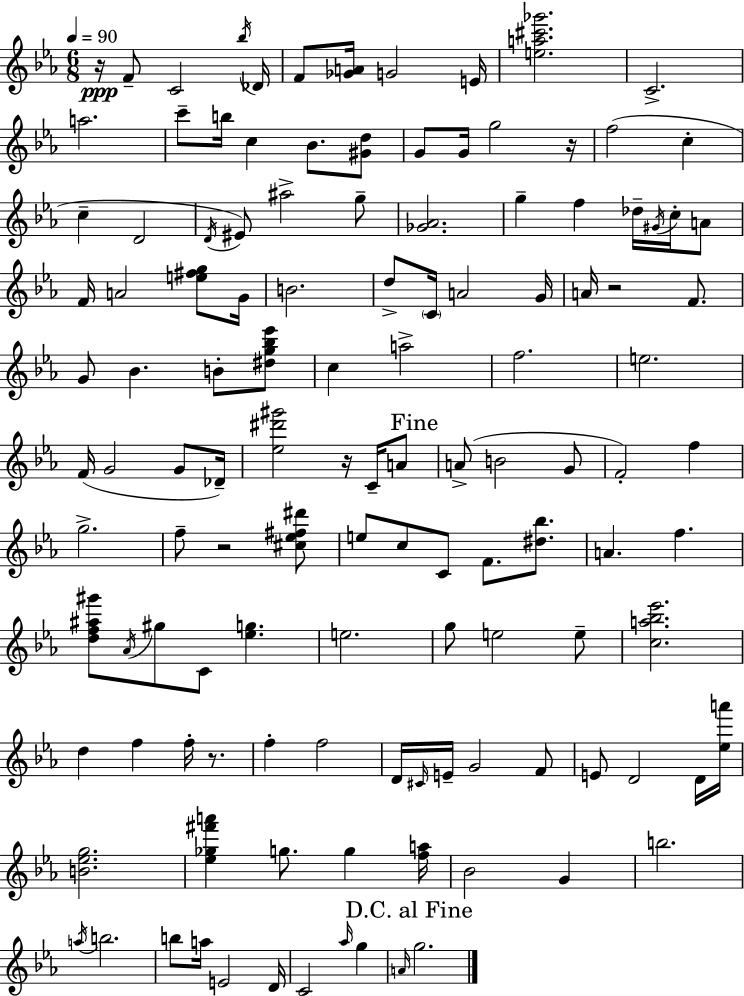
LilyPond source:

{
  \clef treble
  \numericTimeSignature
  \time 6/8
  \key ees \major
  \tempo 4 = 90
  r16\ppp f'8-- c'2 \acciaccatura { bes''16 } des'16 | f'8 <ges' a'>16 g'2 e'16 | <e'' a'' cis''' ges'''>2. | c'2.-> | \break a''2. | c'''8-- b''16 c''4 bes'8. <gis' d''>8 | g'8 g'16 g''2 r16 | f''2( c''4-. | \break c''4-- d'2 | \acciaccatura { d'16 }) eis'8 ais''2-> g''8-- | <ges' aes'>2. | g''4-- f''4 des''16-- \acciaccatura { gis'16 } c''16-. a'8 | \break f'16 a'2 <e'' fis'' g''>8 g'16 | b'2. | d''8-> \parenthesize c'16 a'2 g'16 | a'16 r2 f'8. | \break g'8 bes'4. b'8-. <dis'' g'' bes'' ees'''>8 | c''4 a''2-> | f''2. | e''2. | \break f'16( g'2 g'8 des'16--) | <ees'' dis''' gis'''>2 r16 c'16-- a'8 | \once \override Score.RehearsalMark.break-visibility = #begin-of-line-invisible \once \override Score.RehearsalMark.self-alignment-X = #RIGHT \mark "Fine" a'8->( b'2 g'8 | f'2-.) f''4 | \break g''2.-> | f''8-- r2 <cis'' ees'' fis'' dis'''>8 | e''8 c''8 c'8 f'8. <dis'' bes''>8. | a'4. f''4. | \break <d'' f'' ais'' gis'''>8 \acciaccatura { aes'16 } gis''8 c'8 <ees'' g''>4. | e''2. | g''8 e''2 e''8-- | <c'' a'' bes'' ees'''>2. | \break d''4 f''4 f''16-. r8. | f''4-. f''2 | d'16 \grace { cis'16 } e'16-- g'2 f'8 | e'8 d'2 d'16 <ees'' a'''>16 | \break <b' ees'' g''>2. | <ees'' ges'' fis''' a'''>4 g''8. g''4 <f'' a''>16 | bes'2 g'4 | b''2. | \break \acciaccatura { a''16 } b''2. | b''8 a''16 e'2 d'16 | c'2 \grace { aes''16 } g''4 | \grace { a'16 } g''2. | \break \once \override Score.RehearsalMark.break-visibility = #begin-of-line-invisible \once \override Score.RehearsalMark.self-alignment-X = #RIGHT \mark "D.C. al Fine" \bar "|."
}